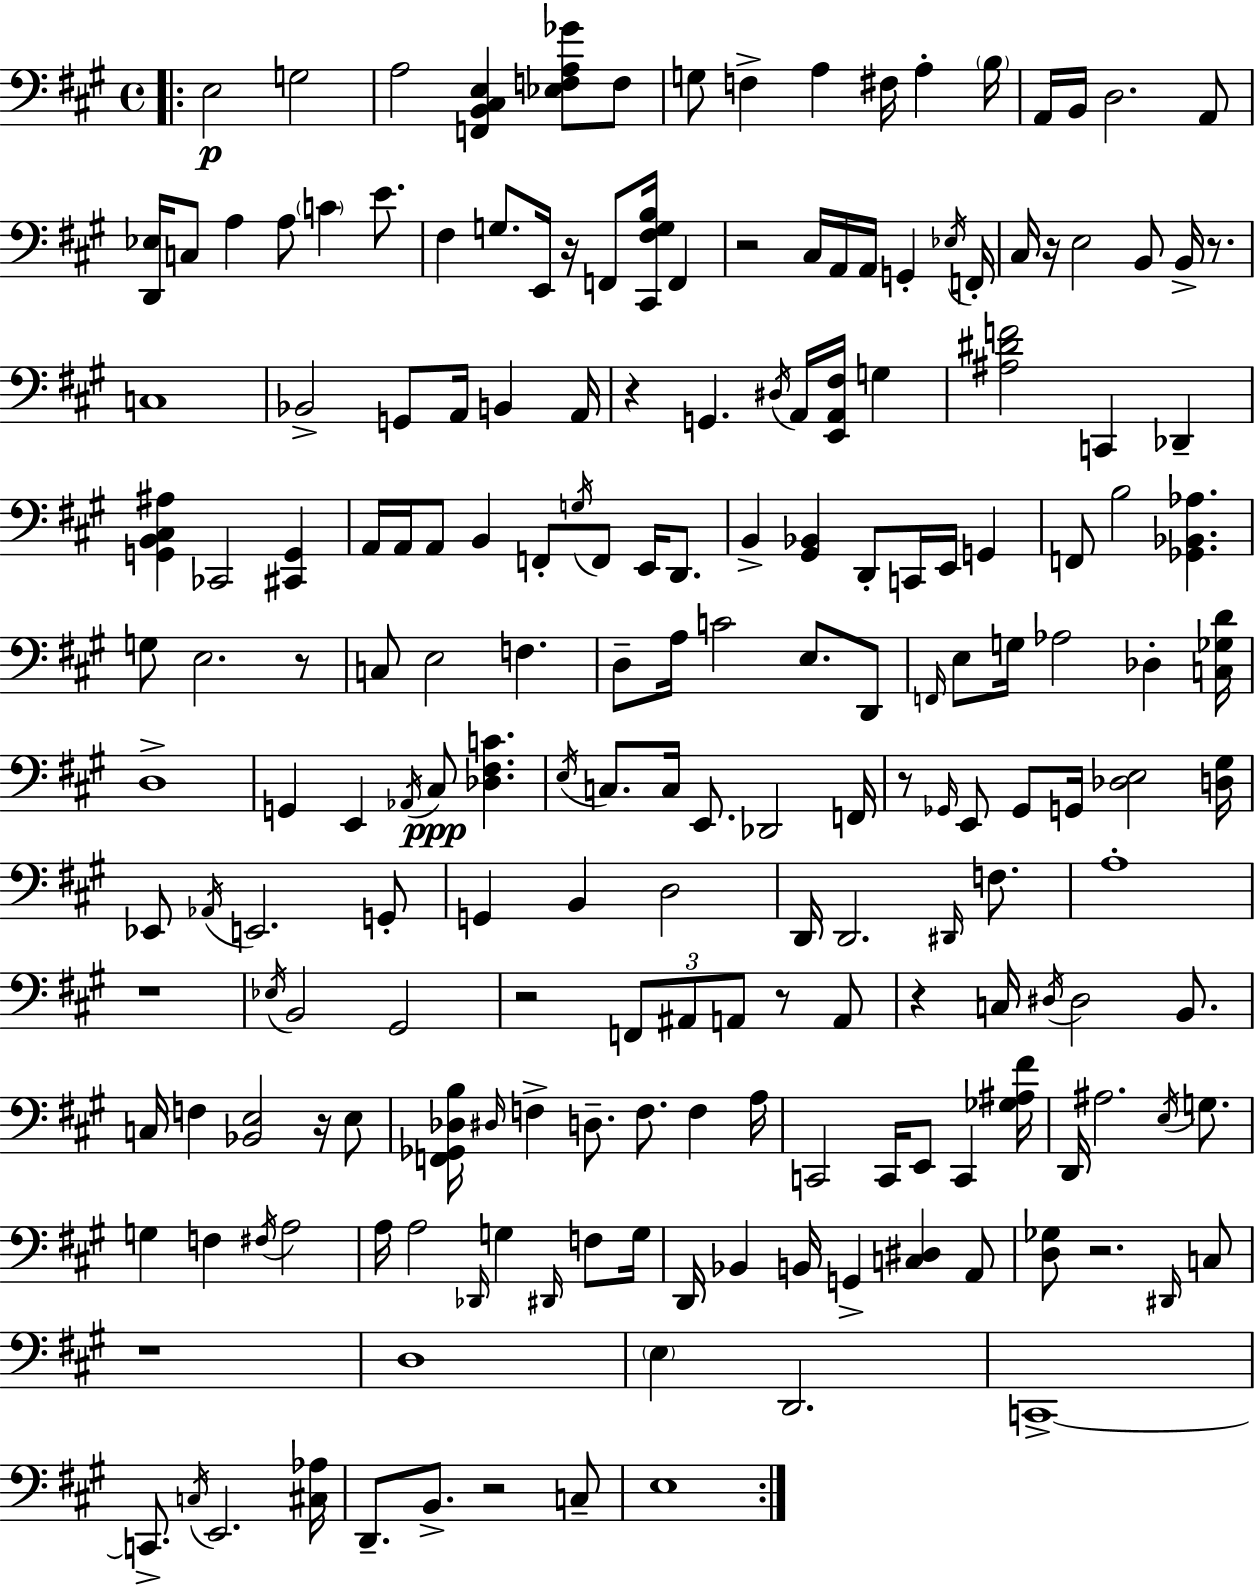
{
  \clef bass
  \time 4/4
  \defaultTimeSignature
  \key a \major
  \repeat volta 2 { \bar ".|:" e2\p g2 | a2 <f, b, cis e>4 <ees f a ges'>8 f8 | g8 f4-> a4 fis16 a4-. \parenthesize b16 | a,16 b,16 d2. a,8 | \break <d, ees>16 c8 a4 a8 \parenthesize c'4 e'8. | fis4 g8. e,16 r16 f,8 <cis, fis g b>16 f,4 | r2 cis16 a,16 a,16 g,4-. \acciaccatura { ees16 } f,16-. | cis16 r16 e2 b,8 b,16-> r8. | \break c1 | bes,2-> g,8 a,16 b,4 a,16 | r4 g,4. \acciaccatura { dis16 } a,16 <e, a, fis>16 g4 | <ais dis' f'>2 c,4 des,4-- | \break <g, b, cis ais>4 ces,2 <cis, g,>4 | a,16 a,16 a,8 b,4 f,8-. \acciaccatura { g16 } f,8 e,16 d,8. | b,4-> <gis, bes,>4 d,8-. c,16 e,16 g,4 | f,8 b2 <ges, bes, aes>4. | \break g8 e2. r8 | c8 e2 f4. | d8-- a16 c'2 e8. d,8 | \grace { f,16 } e8 g16 aes2 des4-. <c ges d'>16 | \break d1-> | g,4 e,4 \acciaccatura { aes,16 }\ppp cis8 <des fis c'>4. | \acciaccatura { e16 } c8. c16 e,8. des,2 f,16 | r8 \grace { ges,16 } e,8 ges,8 g,16 <des e>2 <d gis>16 | \break ees,8 \acciaccatura { aes,16 } e,2. g,8-. | g,4 b,4 d2 | d,16 d,2. \grace { dis,16 } f8. | a1-. | \break r1 | \acciaccatura { ees16 } b,2 gis,2 | r2 \tuplet 3/2 { f,8 ais,8 a,8 } r8 a,8 | r4 c16 \acciaccatura { dis16 } dis2 b,8. | \break c16 f4 <bes, e>2 r16 e8 | <f, ges, des b>16 \grace { dis16 } f4-> d8.-- f8. f4 a16 | c,2 c,16 e,8 c,4 <ges ais fis'>16 | d,16 ais2. \acciaccatura { e16 } g8. | \break g4 f4 \acciaccatura { fis16 } a2 | a16 a2 \grace { des,16 } g4 \grace { dis,16 } f8 g16 | d,16 bes,4 b,16 g,4-> <c dis>4 a,8 | <d ges>8 r2. \grace { dis,16 } c8 | \break r1 | d1 | \parenthesize e4 d,2. | c,1->~ | \break c,8.-> \acciaccatura { c16 } e,2. <cis aes>16 | d,8.-- b,8.-> r2 c8-- | e1 | }
}